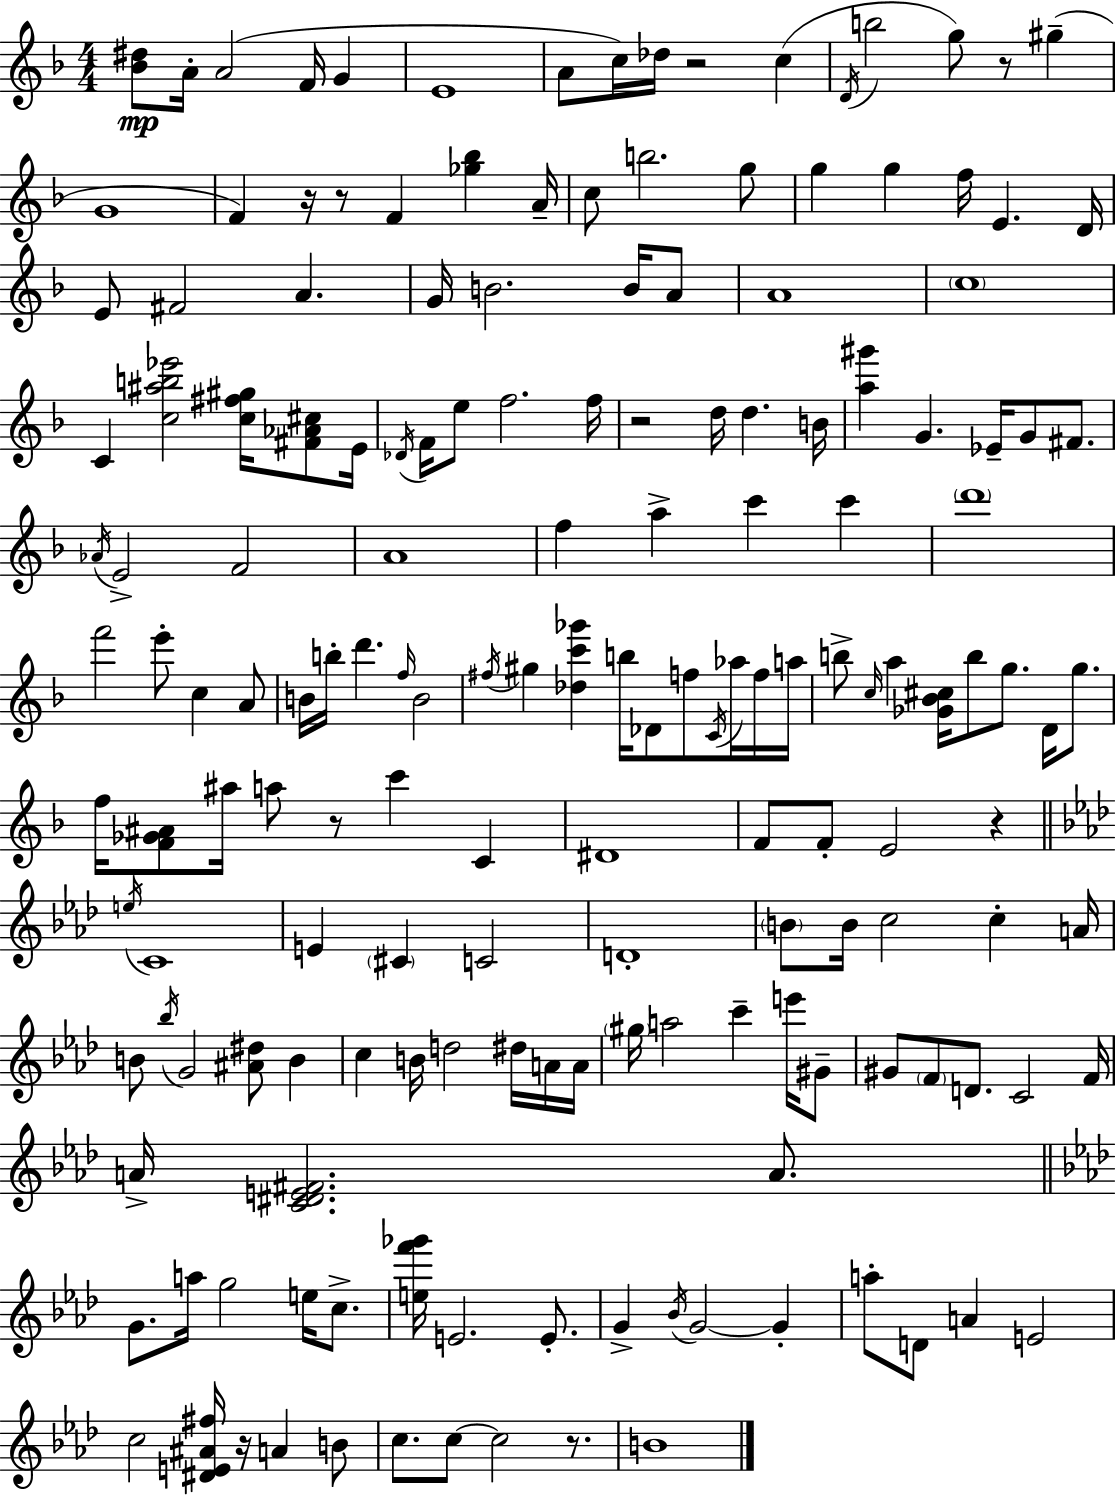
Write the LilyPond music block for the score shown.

{
  \clef treble
  \numericTimeSignature
  \time 4/4
  \key f \major
  <bes' dis''>8\mp a'16-. a'2( f'16 g'4 | e'1 | a'8 c''16) des''16 r2 c''4( | \acciaccatura { d'16 } b''2 g''8) r8 gis''4--( | \break g'1 | f'4) r16 r8 f'4 <ges'' bes''>4 a'16-- | c''8 b''2. g''8 | g''4 g''4 f''16 e'4. d'16 | \break e'8 fis'2 a'4. | g'16 b'2. b'16 a'8 | a'1 | \parenthesize c''1 | \break c'4 <c'' ais'' b'' ees'''>2 <c'' fis'' gis''>16 <fis' aes' cis''>8 e'16 | \acciaccatura { des'16 } f'16 e''8 f''2. f''16 | r2 d''16 d''4. b'16 | <a'' gis'''>4 g'4. ees'16-- g'8 fis'8. | \break \acciaccatura { aes'16 } e'2-> f'2 | a'1 | f''4 a''4-> c'''4 c'''4 | \parenthesize d'''1 | \break f'''2 e'''8-. c''4 a'8 | b'16 b''16-. d'''4. \grace { f''16 } b'2 | \acciaccatura { fis''16 } gis''4 <des'' c''' ges'''>4 b''16 des'8 f''8 \acciaccatura { c'16 } aes''16 f''16 a''16 | b''8-> \grace { c''16 } a''4 <ges' bes' cis''>16 b''8 g''8. d'16 g''8. | \break f''16 <f' ges' ais'>8 ais''16 a''8 r8 c'''4 c'4 | dis'1 | f'8 f'8-. e'2 r4 | \bar "||" \break \key f \minor \acciaccatura { e''16 } c'1 | e'4 \parenthesize cis'4 c'2 | d'1-. | \parenthesize b'8 b'16 c''2 c''4-. a'16 | \break b'8 \acciaccatura { bes''16 } g'2 <ais' dis''>8 b'4 | c''4 b'16 d''2 dis''16 a'16 a'16 | \parenthesize gis''16 a''2 c'''4-- e'''16 gis'8-- | gis'8 \parenthesize f'8 d'8. c'2 f'16 | \break a'16-> <c' dis' e' fis'>2. a'8. | \bar "||" \break \key aes \major g'8. a''16 g''2 e''16 c''8.-> | <e'' f''' ges'''>16 e'2. e'8.-. | g'4-> \acciaccatura { bes'16 } g'2~ g'4-. | a''8-. d'8 a'4 e'2 | \break c''2 <dis' e' ais' fis''>16 r16 a'4 b'8 | c''8. c''8~ c''2 r8. | b'1 | \bar "|."
}